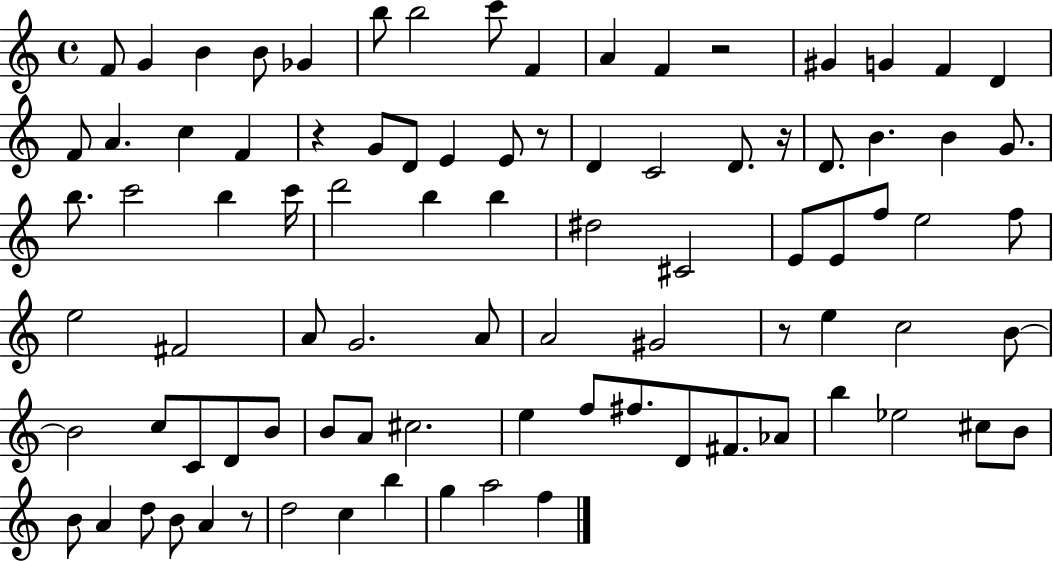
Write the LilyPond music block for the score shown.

{
  \clef treble
  \time 4/4
  \defaultTimeSignature
  \key c \major
  f'8 g'4 b'4 b'8 ges'4 | b''8 b''2 c'''8 f'4 | a'4 f'4 r2 | gis'4 g'4 f'4 d'4 | \break f'8 a'4. c''4 f'4 | r4 g'8 d'8 e'4 e'8 r8 | d'4 c'2 d'8. r16 | d'8. b'4. b'4 g'8. | \break b''8. c'''2 b''4 c'''16 | d'''2 b''4 b''4 | dis''2 cis'2 | e'8 e'8 f''8 e''2 f''8 | \break e''2 fis'2 | a'8 g'2. a'8 | a'2 gis'2 | r8 e''4 c''2 b'8~ | \break b'2 c''8 c'8 d'8 b'8 | b'8 a'8 cis''2. | e''4 f''8 fis''8. d'8 fis'8. aes'8 | b''4 ees''2 cis''8 b'8 | \break b'8 a'4 d''8 b'8 a'4 r8 | d''2 c''4 b''4 | g''4 a''2 f''4 | \bar "|."
}